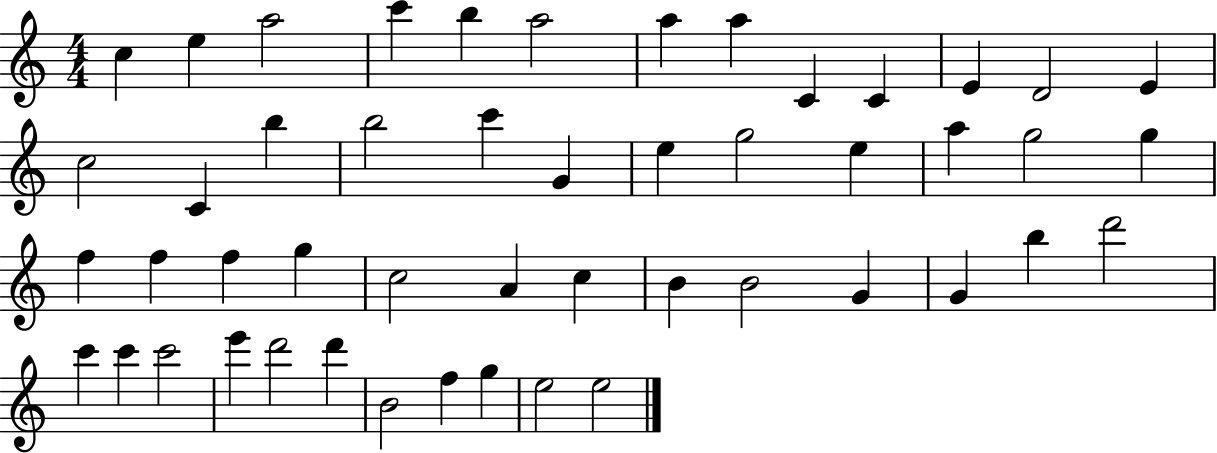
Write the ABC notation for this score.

X:1
T:
M:4/4
L:1/8
K:C
c2 e2 a4 | c'2 b2 a4 | a2 a2 C2 C2 | E2 D4 E2 |
c4 C2 b2 | b4 c'2 G2 | e2 g4 e2 | a2 g4 g2 |
f2 f2 f2 g2 | c4 A2 c2 | B2 B4 G2 | G2 b2 d'4 |
c'2 c'2 c'4 | e'2 d'4 d'2 | B4 f2 g2 | e4 e4 |]